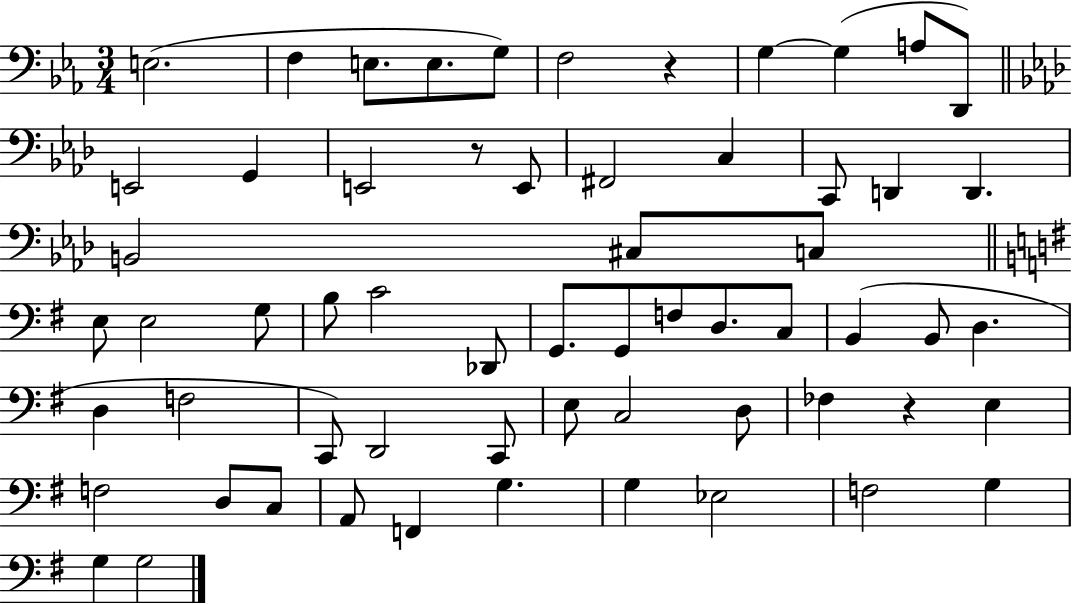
{
  \clef bass
  \numericTimeSignature
  \time 3/4
  \key ees \major
  e2.( | f4 e8. e8. g8) | f2 r4 | g4~ g4( a8 d,8) | \break \bar "||" \break \key aes \major e,2 g,4 | e,2 r8 e,8 | fis,2 c4 | c,8 d,4 d,4. | \break b,2 cis8 c8 | \bar "||" \break \key g \major e8 e2 g8 | b8 c'2 des,8 | g,8. g,8 f8 d8. c8 | b,4( b,8 d4. | \break d4 f2 | c,8) d,2 c,8 | e8 c2 d8 | fes4 r4 e4 | \break f2 d8 c8 | a,8 f,4 g4. | g4 ees2 | f2 g4 | \break g4 g2 | \bar "|."
}